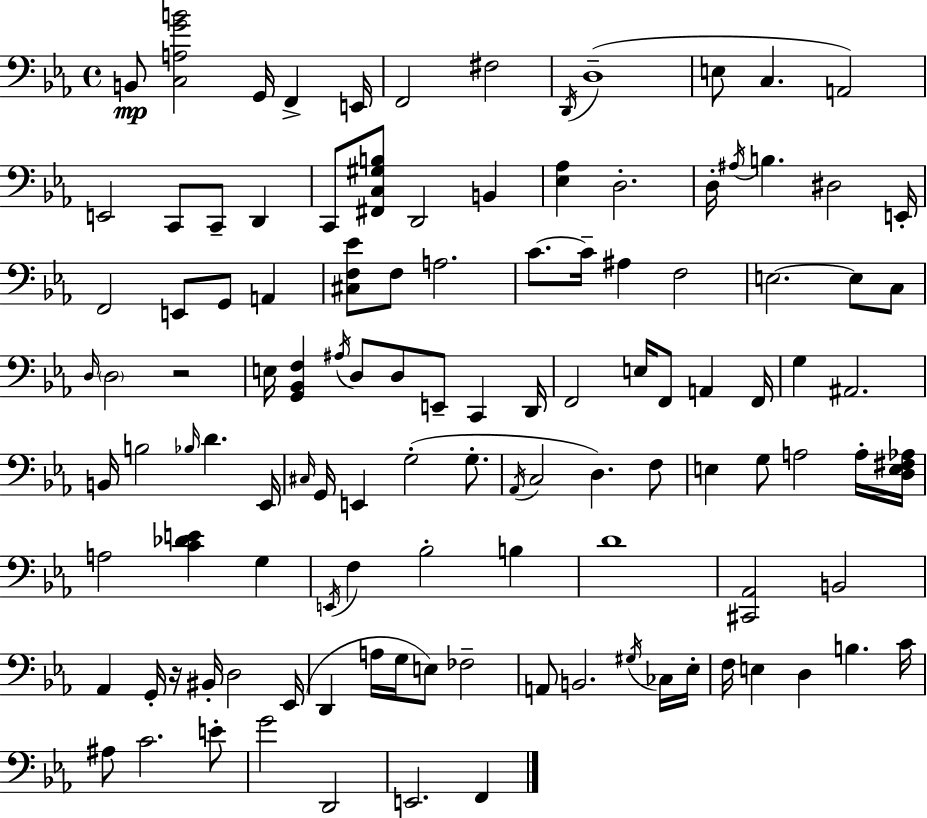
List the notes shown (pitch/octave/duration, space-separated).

B2/e [C3,A3,G4,B4]/h G2/s F2/q E2/s F2/h F#3/h {D2/s} D3/w E3/e C3/q. A2/h E2/h C2/e C2/e D2/q C2/e [F#2,C3,G#3,B3]/e D2/h B2/q [Eb3,Ab3]/q D3/h. D3/s {A#3/s} B3/q. D#3/h E2/s F2/h E2/e G2/e A2/q [C#3,F3,Eb4]/e F3/e A3/h. C4/e. C4/s A#3/q F3/h E3/h. E3/e C3/e {D3/s} D3/h R/h E3/s [G2,Bb2,F3]/q {A#3/s} D3/e D3/e E2/e C2/q D2/s F2/h E3/s F2/e A2/q F2/s G3/q A#2/h. B2/s B3/h {Bb3/s} D4/q. Eb2/s {C#3/s} G2/s E2/q G3/h G3/e. {Ab2/s} C3/h D3/q. F3/e E3/q G3/e A3/h A3/s [D3,E3,F#3,Ab3]/s A3/h [C4,Db4,E4]/q G3/q {E2/s} F3/q Bb3/h B3/q D4/w [C#2,Ab2]/h B2/h Ab2/q G2/s R/s B#2/s D3/h Eb2/s D2/q A3/s G3/s E3/e Fb3/h A2/e B2/h. {G#3/s} Cb3/s Eb3/s F3/s E3/q D3/q B3/q. C4/s A#3/e C4/h. E4/e G4/h D2/h E2/h. F2/q